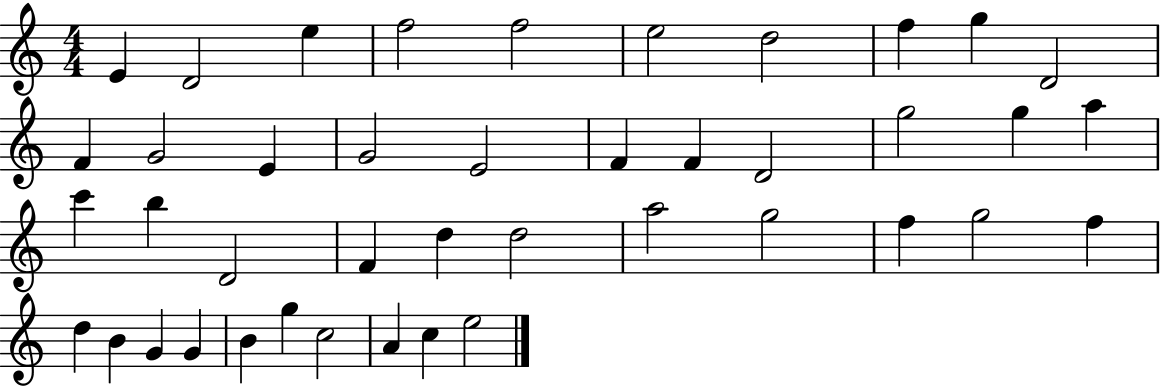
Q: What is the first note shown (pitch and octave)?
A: E4